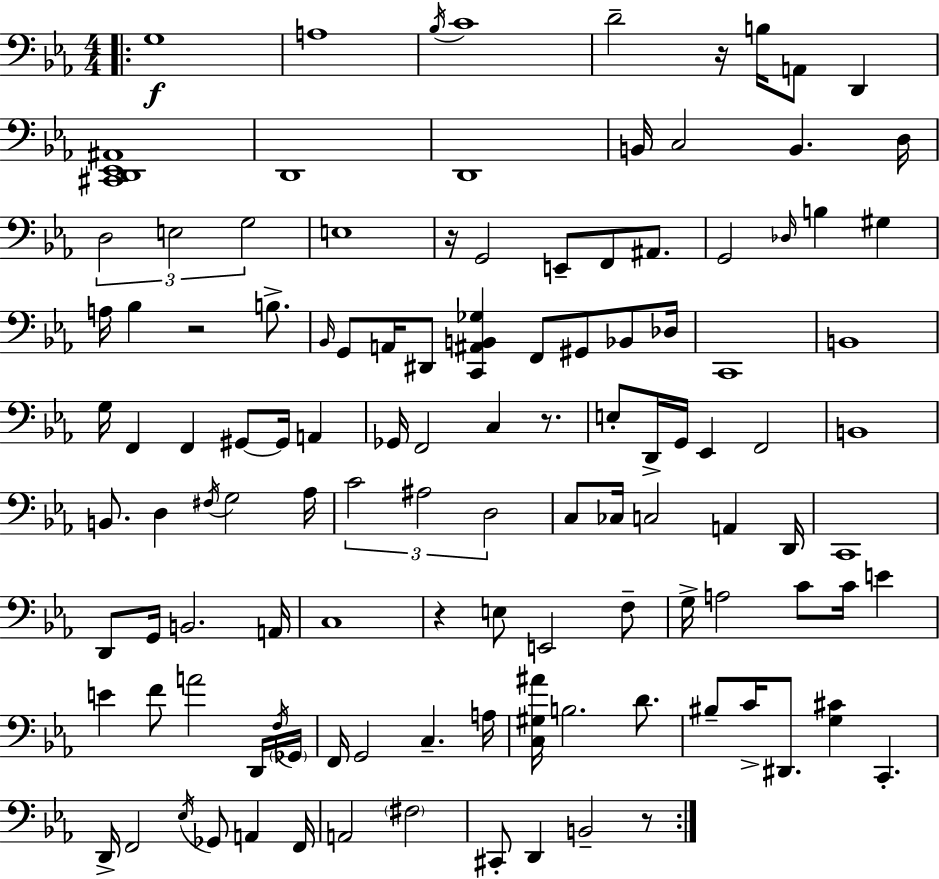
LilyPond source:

{
  \clef bass
  \numericTimeSignature
  \time 4/4
  \key c \minor
  \repeat volta 2 { \bar ".|:" g1\f | a1 | \acciaccatura { bes16 } c'1 | d'2-- r16 b16 a,8 d,4 | \break <cis, d, ees, ais,>1 | d,1 | d,1 | b,16 c2 b,4. d16 | \break \tuplet 3/2 { d2 e2 g2 } | e1 | r16 g,2 e,8-- f,8 ais,8. | g,2 \grace { des16 } b4 gis4 | \break a16 bes4 r2 b8.-> | \grace { bes,16 } g,8 a,16 dis,8 <c, ais, b, ges>4 f,8 gis,8 bes,8 des16 | c,1 | b,1 | \break g16 f,4 f,4 gis,8~ gis,16 a,4 | ges,16 f,2 c4 r8. | e8-. d,16-> g,16 ees,4 f,2 | b,1 | \break b,8. d4 \acciaccatura { fis16 } g2 aes16 | \tuplet 3/2 { c'2 ais2 d2 } | c8 ces16 c2 a,4 d,16 | c,1 | \break d,8 g,16 b,2. a,16 | c1 | r4 e8 e,2 f8-- | g16-> a2 c'8 c'16 e'4 | \break e'4 f'8 a'2 d,16 \acciaccatura { f16 } \parenthesize ges,16 | f,16 g,2 c4.-- a16 | <c gis ais'>16 b2. d'8. | bis8-- c'16-> dis,8. <g cis'>4 c,4.-. | \break d,16-> f,2 \acciaccatura { ees16 } ges,8 a,4 f,16 | a,2 \parenthesize fis2 | cis,8-. d,4 b,2-- r8 | }
}